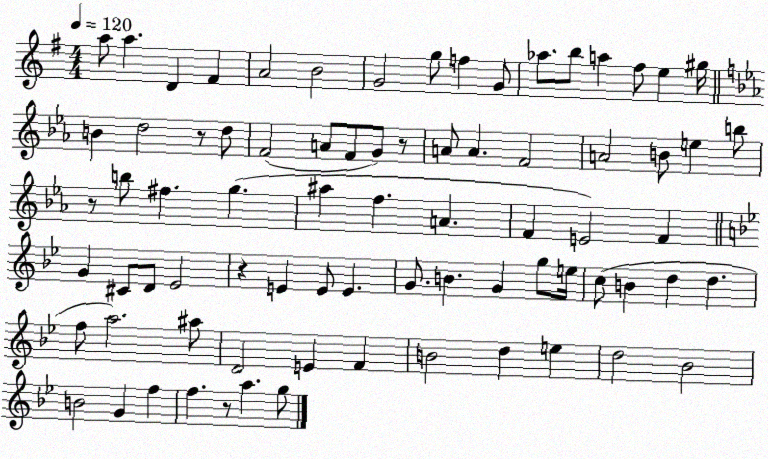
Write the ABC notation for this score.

X:1
T:
M:4/4
L:1/8
Q:1/4=120
K:G
a a3 D2 F2 | A4 B4 | G4 g =f2 G | _a3/2 b =a2 f e2 ^g/2 ||
K:Eb
=B2 d4 z d | (F4 =A F G) z | =A =A3 F4 | =A4 =B =e2 =b |
z =b ^f3 (g3 | ^a2 f3 =A3 | F2 =E4) F2 ||
K:Bb
G2 ^C D E4 | z2 =E2 =E =E3 | G3/2 =B3 G2 g =e/2 | (c =B2 d2 d3 |
f a6) ^a | D4 =E2 F2 | =B4 d2 =e2 | d4 B4 |
=B4 G2 f2 | f3 z a3 g |]